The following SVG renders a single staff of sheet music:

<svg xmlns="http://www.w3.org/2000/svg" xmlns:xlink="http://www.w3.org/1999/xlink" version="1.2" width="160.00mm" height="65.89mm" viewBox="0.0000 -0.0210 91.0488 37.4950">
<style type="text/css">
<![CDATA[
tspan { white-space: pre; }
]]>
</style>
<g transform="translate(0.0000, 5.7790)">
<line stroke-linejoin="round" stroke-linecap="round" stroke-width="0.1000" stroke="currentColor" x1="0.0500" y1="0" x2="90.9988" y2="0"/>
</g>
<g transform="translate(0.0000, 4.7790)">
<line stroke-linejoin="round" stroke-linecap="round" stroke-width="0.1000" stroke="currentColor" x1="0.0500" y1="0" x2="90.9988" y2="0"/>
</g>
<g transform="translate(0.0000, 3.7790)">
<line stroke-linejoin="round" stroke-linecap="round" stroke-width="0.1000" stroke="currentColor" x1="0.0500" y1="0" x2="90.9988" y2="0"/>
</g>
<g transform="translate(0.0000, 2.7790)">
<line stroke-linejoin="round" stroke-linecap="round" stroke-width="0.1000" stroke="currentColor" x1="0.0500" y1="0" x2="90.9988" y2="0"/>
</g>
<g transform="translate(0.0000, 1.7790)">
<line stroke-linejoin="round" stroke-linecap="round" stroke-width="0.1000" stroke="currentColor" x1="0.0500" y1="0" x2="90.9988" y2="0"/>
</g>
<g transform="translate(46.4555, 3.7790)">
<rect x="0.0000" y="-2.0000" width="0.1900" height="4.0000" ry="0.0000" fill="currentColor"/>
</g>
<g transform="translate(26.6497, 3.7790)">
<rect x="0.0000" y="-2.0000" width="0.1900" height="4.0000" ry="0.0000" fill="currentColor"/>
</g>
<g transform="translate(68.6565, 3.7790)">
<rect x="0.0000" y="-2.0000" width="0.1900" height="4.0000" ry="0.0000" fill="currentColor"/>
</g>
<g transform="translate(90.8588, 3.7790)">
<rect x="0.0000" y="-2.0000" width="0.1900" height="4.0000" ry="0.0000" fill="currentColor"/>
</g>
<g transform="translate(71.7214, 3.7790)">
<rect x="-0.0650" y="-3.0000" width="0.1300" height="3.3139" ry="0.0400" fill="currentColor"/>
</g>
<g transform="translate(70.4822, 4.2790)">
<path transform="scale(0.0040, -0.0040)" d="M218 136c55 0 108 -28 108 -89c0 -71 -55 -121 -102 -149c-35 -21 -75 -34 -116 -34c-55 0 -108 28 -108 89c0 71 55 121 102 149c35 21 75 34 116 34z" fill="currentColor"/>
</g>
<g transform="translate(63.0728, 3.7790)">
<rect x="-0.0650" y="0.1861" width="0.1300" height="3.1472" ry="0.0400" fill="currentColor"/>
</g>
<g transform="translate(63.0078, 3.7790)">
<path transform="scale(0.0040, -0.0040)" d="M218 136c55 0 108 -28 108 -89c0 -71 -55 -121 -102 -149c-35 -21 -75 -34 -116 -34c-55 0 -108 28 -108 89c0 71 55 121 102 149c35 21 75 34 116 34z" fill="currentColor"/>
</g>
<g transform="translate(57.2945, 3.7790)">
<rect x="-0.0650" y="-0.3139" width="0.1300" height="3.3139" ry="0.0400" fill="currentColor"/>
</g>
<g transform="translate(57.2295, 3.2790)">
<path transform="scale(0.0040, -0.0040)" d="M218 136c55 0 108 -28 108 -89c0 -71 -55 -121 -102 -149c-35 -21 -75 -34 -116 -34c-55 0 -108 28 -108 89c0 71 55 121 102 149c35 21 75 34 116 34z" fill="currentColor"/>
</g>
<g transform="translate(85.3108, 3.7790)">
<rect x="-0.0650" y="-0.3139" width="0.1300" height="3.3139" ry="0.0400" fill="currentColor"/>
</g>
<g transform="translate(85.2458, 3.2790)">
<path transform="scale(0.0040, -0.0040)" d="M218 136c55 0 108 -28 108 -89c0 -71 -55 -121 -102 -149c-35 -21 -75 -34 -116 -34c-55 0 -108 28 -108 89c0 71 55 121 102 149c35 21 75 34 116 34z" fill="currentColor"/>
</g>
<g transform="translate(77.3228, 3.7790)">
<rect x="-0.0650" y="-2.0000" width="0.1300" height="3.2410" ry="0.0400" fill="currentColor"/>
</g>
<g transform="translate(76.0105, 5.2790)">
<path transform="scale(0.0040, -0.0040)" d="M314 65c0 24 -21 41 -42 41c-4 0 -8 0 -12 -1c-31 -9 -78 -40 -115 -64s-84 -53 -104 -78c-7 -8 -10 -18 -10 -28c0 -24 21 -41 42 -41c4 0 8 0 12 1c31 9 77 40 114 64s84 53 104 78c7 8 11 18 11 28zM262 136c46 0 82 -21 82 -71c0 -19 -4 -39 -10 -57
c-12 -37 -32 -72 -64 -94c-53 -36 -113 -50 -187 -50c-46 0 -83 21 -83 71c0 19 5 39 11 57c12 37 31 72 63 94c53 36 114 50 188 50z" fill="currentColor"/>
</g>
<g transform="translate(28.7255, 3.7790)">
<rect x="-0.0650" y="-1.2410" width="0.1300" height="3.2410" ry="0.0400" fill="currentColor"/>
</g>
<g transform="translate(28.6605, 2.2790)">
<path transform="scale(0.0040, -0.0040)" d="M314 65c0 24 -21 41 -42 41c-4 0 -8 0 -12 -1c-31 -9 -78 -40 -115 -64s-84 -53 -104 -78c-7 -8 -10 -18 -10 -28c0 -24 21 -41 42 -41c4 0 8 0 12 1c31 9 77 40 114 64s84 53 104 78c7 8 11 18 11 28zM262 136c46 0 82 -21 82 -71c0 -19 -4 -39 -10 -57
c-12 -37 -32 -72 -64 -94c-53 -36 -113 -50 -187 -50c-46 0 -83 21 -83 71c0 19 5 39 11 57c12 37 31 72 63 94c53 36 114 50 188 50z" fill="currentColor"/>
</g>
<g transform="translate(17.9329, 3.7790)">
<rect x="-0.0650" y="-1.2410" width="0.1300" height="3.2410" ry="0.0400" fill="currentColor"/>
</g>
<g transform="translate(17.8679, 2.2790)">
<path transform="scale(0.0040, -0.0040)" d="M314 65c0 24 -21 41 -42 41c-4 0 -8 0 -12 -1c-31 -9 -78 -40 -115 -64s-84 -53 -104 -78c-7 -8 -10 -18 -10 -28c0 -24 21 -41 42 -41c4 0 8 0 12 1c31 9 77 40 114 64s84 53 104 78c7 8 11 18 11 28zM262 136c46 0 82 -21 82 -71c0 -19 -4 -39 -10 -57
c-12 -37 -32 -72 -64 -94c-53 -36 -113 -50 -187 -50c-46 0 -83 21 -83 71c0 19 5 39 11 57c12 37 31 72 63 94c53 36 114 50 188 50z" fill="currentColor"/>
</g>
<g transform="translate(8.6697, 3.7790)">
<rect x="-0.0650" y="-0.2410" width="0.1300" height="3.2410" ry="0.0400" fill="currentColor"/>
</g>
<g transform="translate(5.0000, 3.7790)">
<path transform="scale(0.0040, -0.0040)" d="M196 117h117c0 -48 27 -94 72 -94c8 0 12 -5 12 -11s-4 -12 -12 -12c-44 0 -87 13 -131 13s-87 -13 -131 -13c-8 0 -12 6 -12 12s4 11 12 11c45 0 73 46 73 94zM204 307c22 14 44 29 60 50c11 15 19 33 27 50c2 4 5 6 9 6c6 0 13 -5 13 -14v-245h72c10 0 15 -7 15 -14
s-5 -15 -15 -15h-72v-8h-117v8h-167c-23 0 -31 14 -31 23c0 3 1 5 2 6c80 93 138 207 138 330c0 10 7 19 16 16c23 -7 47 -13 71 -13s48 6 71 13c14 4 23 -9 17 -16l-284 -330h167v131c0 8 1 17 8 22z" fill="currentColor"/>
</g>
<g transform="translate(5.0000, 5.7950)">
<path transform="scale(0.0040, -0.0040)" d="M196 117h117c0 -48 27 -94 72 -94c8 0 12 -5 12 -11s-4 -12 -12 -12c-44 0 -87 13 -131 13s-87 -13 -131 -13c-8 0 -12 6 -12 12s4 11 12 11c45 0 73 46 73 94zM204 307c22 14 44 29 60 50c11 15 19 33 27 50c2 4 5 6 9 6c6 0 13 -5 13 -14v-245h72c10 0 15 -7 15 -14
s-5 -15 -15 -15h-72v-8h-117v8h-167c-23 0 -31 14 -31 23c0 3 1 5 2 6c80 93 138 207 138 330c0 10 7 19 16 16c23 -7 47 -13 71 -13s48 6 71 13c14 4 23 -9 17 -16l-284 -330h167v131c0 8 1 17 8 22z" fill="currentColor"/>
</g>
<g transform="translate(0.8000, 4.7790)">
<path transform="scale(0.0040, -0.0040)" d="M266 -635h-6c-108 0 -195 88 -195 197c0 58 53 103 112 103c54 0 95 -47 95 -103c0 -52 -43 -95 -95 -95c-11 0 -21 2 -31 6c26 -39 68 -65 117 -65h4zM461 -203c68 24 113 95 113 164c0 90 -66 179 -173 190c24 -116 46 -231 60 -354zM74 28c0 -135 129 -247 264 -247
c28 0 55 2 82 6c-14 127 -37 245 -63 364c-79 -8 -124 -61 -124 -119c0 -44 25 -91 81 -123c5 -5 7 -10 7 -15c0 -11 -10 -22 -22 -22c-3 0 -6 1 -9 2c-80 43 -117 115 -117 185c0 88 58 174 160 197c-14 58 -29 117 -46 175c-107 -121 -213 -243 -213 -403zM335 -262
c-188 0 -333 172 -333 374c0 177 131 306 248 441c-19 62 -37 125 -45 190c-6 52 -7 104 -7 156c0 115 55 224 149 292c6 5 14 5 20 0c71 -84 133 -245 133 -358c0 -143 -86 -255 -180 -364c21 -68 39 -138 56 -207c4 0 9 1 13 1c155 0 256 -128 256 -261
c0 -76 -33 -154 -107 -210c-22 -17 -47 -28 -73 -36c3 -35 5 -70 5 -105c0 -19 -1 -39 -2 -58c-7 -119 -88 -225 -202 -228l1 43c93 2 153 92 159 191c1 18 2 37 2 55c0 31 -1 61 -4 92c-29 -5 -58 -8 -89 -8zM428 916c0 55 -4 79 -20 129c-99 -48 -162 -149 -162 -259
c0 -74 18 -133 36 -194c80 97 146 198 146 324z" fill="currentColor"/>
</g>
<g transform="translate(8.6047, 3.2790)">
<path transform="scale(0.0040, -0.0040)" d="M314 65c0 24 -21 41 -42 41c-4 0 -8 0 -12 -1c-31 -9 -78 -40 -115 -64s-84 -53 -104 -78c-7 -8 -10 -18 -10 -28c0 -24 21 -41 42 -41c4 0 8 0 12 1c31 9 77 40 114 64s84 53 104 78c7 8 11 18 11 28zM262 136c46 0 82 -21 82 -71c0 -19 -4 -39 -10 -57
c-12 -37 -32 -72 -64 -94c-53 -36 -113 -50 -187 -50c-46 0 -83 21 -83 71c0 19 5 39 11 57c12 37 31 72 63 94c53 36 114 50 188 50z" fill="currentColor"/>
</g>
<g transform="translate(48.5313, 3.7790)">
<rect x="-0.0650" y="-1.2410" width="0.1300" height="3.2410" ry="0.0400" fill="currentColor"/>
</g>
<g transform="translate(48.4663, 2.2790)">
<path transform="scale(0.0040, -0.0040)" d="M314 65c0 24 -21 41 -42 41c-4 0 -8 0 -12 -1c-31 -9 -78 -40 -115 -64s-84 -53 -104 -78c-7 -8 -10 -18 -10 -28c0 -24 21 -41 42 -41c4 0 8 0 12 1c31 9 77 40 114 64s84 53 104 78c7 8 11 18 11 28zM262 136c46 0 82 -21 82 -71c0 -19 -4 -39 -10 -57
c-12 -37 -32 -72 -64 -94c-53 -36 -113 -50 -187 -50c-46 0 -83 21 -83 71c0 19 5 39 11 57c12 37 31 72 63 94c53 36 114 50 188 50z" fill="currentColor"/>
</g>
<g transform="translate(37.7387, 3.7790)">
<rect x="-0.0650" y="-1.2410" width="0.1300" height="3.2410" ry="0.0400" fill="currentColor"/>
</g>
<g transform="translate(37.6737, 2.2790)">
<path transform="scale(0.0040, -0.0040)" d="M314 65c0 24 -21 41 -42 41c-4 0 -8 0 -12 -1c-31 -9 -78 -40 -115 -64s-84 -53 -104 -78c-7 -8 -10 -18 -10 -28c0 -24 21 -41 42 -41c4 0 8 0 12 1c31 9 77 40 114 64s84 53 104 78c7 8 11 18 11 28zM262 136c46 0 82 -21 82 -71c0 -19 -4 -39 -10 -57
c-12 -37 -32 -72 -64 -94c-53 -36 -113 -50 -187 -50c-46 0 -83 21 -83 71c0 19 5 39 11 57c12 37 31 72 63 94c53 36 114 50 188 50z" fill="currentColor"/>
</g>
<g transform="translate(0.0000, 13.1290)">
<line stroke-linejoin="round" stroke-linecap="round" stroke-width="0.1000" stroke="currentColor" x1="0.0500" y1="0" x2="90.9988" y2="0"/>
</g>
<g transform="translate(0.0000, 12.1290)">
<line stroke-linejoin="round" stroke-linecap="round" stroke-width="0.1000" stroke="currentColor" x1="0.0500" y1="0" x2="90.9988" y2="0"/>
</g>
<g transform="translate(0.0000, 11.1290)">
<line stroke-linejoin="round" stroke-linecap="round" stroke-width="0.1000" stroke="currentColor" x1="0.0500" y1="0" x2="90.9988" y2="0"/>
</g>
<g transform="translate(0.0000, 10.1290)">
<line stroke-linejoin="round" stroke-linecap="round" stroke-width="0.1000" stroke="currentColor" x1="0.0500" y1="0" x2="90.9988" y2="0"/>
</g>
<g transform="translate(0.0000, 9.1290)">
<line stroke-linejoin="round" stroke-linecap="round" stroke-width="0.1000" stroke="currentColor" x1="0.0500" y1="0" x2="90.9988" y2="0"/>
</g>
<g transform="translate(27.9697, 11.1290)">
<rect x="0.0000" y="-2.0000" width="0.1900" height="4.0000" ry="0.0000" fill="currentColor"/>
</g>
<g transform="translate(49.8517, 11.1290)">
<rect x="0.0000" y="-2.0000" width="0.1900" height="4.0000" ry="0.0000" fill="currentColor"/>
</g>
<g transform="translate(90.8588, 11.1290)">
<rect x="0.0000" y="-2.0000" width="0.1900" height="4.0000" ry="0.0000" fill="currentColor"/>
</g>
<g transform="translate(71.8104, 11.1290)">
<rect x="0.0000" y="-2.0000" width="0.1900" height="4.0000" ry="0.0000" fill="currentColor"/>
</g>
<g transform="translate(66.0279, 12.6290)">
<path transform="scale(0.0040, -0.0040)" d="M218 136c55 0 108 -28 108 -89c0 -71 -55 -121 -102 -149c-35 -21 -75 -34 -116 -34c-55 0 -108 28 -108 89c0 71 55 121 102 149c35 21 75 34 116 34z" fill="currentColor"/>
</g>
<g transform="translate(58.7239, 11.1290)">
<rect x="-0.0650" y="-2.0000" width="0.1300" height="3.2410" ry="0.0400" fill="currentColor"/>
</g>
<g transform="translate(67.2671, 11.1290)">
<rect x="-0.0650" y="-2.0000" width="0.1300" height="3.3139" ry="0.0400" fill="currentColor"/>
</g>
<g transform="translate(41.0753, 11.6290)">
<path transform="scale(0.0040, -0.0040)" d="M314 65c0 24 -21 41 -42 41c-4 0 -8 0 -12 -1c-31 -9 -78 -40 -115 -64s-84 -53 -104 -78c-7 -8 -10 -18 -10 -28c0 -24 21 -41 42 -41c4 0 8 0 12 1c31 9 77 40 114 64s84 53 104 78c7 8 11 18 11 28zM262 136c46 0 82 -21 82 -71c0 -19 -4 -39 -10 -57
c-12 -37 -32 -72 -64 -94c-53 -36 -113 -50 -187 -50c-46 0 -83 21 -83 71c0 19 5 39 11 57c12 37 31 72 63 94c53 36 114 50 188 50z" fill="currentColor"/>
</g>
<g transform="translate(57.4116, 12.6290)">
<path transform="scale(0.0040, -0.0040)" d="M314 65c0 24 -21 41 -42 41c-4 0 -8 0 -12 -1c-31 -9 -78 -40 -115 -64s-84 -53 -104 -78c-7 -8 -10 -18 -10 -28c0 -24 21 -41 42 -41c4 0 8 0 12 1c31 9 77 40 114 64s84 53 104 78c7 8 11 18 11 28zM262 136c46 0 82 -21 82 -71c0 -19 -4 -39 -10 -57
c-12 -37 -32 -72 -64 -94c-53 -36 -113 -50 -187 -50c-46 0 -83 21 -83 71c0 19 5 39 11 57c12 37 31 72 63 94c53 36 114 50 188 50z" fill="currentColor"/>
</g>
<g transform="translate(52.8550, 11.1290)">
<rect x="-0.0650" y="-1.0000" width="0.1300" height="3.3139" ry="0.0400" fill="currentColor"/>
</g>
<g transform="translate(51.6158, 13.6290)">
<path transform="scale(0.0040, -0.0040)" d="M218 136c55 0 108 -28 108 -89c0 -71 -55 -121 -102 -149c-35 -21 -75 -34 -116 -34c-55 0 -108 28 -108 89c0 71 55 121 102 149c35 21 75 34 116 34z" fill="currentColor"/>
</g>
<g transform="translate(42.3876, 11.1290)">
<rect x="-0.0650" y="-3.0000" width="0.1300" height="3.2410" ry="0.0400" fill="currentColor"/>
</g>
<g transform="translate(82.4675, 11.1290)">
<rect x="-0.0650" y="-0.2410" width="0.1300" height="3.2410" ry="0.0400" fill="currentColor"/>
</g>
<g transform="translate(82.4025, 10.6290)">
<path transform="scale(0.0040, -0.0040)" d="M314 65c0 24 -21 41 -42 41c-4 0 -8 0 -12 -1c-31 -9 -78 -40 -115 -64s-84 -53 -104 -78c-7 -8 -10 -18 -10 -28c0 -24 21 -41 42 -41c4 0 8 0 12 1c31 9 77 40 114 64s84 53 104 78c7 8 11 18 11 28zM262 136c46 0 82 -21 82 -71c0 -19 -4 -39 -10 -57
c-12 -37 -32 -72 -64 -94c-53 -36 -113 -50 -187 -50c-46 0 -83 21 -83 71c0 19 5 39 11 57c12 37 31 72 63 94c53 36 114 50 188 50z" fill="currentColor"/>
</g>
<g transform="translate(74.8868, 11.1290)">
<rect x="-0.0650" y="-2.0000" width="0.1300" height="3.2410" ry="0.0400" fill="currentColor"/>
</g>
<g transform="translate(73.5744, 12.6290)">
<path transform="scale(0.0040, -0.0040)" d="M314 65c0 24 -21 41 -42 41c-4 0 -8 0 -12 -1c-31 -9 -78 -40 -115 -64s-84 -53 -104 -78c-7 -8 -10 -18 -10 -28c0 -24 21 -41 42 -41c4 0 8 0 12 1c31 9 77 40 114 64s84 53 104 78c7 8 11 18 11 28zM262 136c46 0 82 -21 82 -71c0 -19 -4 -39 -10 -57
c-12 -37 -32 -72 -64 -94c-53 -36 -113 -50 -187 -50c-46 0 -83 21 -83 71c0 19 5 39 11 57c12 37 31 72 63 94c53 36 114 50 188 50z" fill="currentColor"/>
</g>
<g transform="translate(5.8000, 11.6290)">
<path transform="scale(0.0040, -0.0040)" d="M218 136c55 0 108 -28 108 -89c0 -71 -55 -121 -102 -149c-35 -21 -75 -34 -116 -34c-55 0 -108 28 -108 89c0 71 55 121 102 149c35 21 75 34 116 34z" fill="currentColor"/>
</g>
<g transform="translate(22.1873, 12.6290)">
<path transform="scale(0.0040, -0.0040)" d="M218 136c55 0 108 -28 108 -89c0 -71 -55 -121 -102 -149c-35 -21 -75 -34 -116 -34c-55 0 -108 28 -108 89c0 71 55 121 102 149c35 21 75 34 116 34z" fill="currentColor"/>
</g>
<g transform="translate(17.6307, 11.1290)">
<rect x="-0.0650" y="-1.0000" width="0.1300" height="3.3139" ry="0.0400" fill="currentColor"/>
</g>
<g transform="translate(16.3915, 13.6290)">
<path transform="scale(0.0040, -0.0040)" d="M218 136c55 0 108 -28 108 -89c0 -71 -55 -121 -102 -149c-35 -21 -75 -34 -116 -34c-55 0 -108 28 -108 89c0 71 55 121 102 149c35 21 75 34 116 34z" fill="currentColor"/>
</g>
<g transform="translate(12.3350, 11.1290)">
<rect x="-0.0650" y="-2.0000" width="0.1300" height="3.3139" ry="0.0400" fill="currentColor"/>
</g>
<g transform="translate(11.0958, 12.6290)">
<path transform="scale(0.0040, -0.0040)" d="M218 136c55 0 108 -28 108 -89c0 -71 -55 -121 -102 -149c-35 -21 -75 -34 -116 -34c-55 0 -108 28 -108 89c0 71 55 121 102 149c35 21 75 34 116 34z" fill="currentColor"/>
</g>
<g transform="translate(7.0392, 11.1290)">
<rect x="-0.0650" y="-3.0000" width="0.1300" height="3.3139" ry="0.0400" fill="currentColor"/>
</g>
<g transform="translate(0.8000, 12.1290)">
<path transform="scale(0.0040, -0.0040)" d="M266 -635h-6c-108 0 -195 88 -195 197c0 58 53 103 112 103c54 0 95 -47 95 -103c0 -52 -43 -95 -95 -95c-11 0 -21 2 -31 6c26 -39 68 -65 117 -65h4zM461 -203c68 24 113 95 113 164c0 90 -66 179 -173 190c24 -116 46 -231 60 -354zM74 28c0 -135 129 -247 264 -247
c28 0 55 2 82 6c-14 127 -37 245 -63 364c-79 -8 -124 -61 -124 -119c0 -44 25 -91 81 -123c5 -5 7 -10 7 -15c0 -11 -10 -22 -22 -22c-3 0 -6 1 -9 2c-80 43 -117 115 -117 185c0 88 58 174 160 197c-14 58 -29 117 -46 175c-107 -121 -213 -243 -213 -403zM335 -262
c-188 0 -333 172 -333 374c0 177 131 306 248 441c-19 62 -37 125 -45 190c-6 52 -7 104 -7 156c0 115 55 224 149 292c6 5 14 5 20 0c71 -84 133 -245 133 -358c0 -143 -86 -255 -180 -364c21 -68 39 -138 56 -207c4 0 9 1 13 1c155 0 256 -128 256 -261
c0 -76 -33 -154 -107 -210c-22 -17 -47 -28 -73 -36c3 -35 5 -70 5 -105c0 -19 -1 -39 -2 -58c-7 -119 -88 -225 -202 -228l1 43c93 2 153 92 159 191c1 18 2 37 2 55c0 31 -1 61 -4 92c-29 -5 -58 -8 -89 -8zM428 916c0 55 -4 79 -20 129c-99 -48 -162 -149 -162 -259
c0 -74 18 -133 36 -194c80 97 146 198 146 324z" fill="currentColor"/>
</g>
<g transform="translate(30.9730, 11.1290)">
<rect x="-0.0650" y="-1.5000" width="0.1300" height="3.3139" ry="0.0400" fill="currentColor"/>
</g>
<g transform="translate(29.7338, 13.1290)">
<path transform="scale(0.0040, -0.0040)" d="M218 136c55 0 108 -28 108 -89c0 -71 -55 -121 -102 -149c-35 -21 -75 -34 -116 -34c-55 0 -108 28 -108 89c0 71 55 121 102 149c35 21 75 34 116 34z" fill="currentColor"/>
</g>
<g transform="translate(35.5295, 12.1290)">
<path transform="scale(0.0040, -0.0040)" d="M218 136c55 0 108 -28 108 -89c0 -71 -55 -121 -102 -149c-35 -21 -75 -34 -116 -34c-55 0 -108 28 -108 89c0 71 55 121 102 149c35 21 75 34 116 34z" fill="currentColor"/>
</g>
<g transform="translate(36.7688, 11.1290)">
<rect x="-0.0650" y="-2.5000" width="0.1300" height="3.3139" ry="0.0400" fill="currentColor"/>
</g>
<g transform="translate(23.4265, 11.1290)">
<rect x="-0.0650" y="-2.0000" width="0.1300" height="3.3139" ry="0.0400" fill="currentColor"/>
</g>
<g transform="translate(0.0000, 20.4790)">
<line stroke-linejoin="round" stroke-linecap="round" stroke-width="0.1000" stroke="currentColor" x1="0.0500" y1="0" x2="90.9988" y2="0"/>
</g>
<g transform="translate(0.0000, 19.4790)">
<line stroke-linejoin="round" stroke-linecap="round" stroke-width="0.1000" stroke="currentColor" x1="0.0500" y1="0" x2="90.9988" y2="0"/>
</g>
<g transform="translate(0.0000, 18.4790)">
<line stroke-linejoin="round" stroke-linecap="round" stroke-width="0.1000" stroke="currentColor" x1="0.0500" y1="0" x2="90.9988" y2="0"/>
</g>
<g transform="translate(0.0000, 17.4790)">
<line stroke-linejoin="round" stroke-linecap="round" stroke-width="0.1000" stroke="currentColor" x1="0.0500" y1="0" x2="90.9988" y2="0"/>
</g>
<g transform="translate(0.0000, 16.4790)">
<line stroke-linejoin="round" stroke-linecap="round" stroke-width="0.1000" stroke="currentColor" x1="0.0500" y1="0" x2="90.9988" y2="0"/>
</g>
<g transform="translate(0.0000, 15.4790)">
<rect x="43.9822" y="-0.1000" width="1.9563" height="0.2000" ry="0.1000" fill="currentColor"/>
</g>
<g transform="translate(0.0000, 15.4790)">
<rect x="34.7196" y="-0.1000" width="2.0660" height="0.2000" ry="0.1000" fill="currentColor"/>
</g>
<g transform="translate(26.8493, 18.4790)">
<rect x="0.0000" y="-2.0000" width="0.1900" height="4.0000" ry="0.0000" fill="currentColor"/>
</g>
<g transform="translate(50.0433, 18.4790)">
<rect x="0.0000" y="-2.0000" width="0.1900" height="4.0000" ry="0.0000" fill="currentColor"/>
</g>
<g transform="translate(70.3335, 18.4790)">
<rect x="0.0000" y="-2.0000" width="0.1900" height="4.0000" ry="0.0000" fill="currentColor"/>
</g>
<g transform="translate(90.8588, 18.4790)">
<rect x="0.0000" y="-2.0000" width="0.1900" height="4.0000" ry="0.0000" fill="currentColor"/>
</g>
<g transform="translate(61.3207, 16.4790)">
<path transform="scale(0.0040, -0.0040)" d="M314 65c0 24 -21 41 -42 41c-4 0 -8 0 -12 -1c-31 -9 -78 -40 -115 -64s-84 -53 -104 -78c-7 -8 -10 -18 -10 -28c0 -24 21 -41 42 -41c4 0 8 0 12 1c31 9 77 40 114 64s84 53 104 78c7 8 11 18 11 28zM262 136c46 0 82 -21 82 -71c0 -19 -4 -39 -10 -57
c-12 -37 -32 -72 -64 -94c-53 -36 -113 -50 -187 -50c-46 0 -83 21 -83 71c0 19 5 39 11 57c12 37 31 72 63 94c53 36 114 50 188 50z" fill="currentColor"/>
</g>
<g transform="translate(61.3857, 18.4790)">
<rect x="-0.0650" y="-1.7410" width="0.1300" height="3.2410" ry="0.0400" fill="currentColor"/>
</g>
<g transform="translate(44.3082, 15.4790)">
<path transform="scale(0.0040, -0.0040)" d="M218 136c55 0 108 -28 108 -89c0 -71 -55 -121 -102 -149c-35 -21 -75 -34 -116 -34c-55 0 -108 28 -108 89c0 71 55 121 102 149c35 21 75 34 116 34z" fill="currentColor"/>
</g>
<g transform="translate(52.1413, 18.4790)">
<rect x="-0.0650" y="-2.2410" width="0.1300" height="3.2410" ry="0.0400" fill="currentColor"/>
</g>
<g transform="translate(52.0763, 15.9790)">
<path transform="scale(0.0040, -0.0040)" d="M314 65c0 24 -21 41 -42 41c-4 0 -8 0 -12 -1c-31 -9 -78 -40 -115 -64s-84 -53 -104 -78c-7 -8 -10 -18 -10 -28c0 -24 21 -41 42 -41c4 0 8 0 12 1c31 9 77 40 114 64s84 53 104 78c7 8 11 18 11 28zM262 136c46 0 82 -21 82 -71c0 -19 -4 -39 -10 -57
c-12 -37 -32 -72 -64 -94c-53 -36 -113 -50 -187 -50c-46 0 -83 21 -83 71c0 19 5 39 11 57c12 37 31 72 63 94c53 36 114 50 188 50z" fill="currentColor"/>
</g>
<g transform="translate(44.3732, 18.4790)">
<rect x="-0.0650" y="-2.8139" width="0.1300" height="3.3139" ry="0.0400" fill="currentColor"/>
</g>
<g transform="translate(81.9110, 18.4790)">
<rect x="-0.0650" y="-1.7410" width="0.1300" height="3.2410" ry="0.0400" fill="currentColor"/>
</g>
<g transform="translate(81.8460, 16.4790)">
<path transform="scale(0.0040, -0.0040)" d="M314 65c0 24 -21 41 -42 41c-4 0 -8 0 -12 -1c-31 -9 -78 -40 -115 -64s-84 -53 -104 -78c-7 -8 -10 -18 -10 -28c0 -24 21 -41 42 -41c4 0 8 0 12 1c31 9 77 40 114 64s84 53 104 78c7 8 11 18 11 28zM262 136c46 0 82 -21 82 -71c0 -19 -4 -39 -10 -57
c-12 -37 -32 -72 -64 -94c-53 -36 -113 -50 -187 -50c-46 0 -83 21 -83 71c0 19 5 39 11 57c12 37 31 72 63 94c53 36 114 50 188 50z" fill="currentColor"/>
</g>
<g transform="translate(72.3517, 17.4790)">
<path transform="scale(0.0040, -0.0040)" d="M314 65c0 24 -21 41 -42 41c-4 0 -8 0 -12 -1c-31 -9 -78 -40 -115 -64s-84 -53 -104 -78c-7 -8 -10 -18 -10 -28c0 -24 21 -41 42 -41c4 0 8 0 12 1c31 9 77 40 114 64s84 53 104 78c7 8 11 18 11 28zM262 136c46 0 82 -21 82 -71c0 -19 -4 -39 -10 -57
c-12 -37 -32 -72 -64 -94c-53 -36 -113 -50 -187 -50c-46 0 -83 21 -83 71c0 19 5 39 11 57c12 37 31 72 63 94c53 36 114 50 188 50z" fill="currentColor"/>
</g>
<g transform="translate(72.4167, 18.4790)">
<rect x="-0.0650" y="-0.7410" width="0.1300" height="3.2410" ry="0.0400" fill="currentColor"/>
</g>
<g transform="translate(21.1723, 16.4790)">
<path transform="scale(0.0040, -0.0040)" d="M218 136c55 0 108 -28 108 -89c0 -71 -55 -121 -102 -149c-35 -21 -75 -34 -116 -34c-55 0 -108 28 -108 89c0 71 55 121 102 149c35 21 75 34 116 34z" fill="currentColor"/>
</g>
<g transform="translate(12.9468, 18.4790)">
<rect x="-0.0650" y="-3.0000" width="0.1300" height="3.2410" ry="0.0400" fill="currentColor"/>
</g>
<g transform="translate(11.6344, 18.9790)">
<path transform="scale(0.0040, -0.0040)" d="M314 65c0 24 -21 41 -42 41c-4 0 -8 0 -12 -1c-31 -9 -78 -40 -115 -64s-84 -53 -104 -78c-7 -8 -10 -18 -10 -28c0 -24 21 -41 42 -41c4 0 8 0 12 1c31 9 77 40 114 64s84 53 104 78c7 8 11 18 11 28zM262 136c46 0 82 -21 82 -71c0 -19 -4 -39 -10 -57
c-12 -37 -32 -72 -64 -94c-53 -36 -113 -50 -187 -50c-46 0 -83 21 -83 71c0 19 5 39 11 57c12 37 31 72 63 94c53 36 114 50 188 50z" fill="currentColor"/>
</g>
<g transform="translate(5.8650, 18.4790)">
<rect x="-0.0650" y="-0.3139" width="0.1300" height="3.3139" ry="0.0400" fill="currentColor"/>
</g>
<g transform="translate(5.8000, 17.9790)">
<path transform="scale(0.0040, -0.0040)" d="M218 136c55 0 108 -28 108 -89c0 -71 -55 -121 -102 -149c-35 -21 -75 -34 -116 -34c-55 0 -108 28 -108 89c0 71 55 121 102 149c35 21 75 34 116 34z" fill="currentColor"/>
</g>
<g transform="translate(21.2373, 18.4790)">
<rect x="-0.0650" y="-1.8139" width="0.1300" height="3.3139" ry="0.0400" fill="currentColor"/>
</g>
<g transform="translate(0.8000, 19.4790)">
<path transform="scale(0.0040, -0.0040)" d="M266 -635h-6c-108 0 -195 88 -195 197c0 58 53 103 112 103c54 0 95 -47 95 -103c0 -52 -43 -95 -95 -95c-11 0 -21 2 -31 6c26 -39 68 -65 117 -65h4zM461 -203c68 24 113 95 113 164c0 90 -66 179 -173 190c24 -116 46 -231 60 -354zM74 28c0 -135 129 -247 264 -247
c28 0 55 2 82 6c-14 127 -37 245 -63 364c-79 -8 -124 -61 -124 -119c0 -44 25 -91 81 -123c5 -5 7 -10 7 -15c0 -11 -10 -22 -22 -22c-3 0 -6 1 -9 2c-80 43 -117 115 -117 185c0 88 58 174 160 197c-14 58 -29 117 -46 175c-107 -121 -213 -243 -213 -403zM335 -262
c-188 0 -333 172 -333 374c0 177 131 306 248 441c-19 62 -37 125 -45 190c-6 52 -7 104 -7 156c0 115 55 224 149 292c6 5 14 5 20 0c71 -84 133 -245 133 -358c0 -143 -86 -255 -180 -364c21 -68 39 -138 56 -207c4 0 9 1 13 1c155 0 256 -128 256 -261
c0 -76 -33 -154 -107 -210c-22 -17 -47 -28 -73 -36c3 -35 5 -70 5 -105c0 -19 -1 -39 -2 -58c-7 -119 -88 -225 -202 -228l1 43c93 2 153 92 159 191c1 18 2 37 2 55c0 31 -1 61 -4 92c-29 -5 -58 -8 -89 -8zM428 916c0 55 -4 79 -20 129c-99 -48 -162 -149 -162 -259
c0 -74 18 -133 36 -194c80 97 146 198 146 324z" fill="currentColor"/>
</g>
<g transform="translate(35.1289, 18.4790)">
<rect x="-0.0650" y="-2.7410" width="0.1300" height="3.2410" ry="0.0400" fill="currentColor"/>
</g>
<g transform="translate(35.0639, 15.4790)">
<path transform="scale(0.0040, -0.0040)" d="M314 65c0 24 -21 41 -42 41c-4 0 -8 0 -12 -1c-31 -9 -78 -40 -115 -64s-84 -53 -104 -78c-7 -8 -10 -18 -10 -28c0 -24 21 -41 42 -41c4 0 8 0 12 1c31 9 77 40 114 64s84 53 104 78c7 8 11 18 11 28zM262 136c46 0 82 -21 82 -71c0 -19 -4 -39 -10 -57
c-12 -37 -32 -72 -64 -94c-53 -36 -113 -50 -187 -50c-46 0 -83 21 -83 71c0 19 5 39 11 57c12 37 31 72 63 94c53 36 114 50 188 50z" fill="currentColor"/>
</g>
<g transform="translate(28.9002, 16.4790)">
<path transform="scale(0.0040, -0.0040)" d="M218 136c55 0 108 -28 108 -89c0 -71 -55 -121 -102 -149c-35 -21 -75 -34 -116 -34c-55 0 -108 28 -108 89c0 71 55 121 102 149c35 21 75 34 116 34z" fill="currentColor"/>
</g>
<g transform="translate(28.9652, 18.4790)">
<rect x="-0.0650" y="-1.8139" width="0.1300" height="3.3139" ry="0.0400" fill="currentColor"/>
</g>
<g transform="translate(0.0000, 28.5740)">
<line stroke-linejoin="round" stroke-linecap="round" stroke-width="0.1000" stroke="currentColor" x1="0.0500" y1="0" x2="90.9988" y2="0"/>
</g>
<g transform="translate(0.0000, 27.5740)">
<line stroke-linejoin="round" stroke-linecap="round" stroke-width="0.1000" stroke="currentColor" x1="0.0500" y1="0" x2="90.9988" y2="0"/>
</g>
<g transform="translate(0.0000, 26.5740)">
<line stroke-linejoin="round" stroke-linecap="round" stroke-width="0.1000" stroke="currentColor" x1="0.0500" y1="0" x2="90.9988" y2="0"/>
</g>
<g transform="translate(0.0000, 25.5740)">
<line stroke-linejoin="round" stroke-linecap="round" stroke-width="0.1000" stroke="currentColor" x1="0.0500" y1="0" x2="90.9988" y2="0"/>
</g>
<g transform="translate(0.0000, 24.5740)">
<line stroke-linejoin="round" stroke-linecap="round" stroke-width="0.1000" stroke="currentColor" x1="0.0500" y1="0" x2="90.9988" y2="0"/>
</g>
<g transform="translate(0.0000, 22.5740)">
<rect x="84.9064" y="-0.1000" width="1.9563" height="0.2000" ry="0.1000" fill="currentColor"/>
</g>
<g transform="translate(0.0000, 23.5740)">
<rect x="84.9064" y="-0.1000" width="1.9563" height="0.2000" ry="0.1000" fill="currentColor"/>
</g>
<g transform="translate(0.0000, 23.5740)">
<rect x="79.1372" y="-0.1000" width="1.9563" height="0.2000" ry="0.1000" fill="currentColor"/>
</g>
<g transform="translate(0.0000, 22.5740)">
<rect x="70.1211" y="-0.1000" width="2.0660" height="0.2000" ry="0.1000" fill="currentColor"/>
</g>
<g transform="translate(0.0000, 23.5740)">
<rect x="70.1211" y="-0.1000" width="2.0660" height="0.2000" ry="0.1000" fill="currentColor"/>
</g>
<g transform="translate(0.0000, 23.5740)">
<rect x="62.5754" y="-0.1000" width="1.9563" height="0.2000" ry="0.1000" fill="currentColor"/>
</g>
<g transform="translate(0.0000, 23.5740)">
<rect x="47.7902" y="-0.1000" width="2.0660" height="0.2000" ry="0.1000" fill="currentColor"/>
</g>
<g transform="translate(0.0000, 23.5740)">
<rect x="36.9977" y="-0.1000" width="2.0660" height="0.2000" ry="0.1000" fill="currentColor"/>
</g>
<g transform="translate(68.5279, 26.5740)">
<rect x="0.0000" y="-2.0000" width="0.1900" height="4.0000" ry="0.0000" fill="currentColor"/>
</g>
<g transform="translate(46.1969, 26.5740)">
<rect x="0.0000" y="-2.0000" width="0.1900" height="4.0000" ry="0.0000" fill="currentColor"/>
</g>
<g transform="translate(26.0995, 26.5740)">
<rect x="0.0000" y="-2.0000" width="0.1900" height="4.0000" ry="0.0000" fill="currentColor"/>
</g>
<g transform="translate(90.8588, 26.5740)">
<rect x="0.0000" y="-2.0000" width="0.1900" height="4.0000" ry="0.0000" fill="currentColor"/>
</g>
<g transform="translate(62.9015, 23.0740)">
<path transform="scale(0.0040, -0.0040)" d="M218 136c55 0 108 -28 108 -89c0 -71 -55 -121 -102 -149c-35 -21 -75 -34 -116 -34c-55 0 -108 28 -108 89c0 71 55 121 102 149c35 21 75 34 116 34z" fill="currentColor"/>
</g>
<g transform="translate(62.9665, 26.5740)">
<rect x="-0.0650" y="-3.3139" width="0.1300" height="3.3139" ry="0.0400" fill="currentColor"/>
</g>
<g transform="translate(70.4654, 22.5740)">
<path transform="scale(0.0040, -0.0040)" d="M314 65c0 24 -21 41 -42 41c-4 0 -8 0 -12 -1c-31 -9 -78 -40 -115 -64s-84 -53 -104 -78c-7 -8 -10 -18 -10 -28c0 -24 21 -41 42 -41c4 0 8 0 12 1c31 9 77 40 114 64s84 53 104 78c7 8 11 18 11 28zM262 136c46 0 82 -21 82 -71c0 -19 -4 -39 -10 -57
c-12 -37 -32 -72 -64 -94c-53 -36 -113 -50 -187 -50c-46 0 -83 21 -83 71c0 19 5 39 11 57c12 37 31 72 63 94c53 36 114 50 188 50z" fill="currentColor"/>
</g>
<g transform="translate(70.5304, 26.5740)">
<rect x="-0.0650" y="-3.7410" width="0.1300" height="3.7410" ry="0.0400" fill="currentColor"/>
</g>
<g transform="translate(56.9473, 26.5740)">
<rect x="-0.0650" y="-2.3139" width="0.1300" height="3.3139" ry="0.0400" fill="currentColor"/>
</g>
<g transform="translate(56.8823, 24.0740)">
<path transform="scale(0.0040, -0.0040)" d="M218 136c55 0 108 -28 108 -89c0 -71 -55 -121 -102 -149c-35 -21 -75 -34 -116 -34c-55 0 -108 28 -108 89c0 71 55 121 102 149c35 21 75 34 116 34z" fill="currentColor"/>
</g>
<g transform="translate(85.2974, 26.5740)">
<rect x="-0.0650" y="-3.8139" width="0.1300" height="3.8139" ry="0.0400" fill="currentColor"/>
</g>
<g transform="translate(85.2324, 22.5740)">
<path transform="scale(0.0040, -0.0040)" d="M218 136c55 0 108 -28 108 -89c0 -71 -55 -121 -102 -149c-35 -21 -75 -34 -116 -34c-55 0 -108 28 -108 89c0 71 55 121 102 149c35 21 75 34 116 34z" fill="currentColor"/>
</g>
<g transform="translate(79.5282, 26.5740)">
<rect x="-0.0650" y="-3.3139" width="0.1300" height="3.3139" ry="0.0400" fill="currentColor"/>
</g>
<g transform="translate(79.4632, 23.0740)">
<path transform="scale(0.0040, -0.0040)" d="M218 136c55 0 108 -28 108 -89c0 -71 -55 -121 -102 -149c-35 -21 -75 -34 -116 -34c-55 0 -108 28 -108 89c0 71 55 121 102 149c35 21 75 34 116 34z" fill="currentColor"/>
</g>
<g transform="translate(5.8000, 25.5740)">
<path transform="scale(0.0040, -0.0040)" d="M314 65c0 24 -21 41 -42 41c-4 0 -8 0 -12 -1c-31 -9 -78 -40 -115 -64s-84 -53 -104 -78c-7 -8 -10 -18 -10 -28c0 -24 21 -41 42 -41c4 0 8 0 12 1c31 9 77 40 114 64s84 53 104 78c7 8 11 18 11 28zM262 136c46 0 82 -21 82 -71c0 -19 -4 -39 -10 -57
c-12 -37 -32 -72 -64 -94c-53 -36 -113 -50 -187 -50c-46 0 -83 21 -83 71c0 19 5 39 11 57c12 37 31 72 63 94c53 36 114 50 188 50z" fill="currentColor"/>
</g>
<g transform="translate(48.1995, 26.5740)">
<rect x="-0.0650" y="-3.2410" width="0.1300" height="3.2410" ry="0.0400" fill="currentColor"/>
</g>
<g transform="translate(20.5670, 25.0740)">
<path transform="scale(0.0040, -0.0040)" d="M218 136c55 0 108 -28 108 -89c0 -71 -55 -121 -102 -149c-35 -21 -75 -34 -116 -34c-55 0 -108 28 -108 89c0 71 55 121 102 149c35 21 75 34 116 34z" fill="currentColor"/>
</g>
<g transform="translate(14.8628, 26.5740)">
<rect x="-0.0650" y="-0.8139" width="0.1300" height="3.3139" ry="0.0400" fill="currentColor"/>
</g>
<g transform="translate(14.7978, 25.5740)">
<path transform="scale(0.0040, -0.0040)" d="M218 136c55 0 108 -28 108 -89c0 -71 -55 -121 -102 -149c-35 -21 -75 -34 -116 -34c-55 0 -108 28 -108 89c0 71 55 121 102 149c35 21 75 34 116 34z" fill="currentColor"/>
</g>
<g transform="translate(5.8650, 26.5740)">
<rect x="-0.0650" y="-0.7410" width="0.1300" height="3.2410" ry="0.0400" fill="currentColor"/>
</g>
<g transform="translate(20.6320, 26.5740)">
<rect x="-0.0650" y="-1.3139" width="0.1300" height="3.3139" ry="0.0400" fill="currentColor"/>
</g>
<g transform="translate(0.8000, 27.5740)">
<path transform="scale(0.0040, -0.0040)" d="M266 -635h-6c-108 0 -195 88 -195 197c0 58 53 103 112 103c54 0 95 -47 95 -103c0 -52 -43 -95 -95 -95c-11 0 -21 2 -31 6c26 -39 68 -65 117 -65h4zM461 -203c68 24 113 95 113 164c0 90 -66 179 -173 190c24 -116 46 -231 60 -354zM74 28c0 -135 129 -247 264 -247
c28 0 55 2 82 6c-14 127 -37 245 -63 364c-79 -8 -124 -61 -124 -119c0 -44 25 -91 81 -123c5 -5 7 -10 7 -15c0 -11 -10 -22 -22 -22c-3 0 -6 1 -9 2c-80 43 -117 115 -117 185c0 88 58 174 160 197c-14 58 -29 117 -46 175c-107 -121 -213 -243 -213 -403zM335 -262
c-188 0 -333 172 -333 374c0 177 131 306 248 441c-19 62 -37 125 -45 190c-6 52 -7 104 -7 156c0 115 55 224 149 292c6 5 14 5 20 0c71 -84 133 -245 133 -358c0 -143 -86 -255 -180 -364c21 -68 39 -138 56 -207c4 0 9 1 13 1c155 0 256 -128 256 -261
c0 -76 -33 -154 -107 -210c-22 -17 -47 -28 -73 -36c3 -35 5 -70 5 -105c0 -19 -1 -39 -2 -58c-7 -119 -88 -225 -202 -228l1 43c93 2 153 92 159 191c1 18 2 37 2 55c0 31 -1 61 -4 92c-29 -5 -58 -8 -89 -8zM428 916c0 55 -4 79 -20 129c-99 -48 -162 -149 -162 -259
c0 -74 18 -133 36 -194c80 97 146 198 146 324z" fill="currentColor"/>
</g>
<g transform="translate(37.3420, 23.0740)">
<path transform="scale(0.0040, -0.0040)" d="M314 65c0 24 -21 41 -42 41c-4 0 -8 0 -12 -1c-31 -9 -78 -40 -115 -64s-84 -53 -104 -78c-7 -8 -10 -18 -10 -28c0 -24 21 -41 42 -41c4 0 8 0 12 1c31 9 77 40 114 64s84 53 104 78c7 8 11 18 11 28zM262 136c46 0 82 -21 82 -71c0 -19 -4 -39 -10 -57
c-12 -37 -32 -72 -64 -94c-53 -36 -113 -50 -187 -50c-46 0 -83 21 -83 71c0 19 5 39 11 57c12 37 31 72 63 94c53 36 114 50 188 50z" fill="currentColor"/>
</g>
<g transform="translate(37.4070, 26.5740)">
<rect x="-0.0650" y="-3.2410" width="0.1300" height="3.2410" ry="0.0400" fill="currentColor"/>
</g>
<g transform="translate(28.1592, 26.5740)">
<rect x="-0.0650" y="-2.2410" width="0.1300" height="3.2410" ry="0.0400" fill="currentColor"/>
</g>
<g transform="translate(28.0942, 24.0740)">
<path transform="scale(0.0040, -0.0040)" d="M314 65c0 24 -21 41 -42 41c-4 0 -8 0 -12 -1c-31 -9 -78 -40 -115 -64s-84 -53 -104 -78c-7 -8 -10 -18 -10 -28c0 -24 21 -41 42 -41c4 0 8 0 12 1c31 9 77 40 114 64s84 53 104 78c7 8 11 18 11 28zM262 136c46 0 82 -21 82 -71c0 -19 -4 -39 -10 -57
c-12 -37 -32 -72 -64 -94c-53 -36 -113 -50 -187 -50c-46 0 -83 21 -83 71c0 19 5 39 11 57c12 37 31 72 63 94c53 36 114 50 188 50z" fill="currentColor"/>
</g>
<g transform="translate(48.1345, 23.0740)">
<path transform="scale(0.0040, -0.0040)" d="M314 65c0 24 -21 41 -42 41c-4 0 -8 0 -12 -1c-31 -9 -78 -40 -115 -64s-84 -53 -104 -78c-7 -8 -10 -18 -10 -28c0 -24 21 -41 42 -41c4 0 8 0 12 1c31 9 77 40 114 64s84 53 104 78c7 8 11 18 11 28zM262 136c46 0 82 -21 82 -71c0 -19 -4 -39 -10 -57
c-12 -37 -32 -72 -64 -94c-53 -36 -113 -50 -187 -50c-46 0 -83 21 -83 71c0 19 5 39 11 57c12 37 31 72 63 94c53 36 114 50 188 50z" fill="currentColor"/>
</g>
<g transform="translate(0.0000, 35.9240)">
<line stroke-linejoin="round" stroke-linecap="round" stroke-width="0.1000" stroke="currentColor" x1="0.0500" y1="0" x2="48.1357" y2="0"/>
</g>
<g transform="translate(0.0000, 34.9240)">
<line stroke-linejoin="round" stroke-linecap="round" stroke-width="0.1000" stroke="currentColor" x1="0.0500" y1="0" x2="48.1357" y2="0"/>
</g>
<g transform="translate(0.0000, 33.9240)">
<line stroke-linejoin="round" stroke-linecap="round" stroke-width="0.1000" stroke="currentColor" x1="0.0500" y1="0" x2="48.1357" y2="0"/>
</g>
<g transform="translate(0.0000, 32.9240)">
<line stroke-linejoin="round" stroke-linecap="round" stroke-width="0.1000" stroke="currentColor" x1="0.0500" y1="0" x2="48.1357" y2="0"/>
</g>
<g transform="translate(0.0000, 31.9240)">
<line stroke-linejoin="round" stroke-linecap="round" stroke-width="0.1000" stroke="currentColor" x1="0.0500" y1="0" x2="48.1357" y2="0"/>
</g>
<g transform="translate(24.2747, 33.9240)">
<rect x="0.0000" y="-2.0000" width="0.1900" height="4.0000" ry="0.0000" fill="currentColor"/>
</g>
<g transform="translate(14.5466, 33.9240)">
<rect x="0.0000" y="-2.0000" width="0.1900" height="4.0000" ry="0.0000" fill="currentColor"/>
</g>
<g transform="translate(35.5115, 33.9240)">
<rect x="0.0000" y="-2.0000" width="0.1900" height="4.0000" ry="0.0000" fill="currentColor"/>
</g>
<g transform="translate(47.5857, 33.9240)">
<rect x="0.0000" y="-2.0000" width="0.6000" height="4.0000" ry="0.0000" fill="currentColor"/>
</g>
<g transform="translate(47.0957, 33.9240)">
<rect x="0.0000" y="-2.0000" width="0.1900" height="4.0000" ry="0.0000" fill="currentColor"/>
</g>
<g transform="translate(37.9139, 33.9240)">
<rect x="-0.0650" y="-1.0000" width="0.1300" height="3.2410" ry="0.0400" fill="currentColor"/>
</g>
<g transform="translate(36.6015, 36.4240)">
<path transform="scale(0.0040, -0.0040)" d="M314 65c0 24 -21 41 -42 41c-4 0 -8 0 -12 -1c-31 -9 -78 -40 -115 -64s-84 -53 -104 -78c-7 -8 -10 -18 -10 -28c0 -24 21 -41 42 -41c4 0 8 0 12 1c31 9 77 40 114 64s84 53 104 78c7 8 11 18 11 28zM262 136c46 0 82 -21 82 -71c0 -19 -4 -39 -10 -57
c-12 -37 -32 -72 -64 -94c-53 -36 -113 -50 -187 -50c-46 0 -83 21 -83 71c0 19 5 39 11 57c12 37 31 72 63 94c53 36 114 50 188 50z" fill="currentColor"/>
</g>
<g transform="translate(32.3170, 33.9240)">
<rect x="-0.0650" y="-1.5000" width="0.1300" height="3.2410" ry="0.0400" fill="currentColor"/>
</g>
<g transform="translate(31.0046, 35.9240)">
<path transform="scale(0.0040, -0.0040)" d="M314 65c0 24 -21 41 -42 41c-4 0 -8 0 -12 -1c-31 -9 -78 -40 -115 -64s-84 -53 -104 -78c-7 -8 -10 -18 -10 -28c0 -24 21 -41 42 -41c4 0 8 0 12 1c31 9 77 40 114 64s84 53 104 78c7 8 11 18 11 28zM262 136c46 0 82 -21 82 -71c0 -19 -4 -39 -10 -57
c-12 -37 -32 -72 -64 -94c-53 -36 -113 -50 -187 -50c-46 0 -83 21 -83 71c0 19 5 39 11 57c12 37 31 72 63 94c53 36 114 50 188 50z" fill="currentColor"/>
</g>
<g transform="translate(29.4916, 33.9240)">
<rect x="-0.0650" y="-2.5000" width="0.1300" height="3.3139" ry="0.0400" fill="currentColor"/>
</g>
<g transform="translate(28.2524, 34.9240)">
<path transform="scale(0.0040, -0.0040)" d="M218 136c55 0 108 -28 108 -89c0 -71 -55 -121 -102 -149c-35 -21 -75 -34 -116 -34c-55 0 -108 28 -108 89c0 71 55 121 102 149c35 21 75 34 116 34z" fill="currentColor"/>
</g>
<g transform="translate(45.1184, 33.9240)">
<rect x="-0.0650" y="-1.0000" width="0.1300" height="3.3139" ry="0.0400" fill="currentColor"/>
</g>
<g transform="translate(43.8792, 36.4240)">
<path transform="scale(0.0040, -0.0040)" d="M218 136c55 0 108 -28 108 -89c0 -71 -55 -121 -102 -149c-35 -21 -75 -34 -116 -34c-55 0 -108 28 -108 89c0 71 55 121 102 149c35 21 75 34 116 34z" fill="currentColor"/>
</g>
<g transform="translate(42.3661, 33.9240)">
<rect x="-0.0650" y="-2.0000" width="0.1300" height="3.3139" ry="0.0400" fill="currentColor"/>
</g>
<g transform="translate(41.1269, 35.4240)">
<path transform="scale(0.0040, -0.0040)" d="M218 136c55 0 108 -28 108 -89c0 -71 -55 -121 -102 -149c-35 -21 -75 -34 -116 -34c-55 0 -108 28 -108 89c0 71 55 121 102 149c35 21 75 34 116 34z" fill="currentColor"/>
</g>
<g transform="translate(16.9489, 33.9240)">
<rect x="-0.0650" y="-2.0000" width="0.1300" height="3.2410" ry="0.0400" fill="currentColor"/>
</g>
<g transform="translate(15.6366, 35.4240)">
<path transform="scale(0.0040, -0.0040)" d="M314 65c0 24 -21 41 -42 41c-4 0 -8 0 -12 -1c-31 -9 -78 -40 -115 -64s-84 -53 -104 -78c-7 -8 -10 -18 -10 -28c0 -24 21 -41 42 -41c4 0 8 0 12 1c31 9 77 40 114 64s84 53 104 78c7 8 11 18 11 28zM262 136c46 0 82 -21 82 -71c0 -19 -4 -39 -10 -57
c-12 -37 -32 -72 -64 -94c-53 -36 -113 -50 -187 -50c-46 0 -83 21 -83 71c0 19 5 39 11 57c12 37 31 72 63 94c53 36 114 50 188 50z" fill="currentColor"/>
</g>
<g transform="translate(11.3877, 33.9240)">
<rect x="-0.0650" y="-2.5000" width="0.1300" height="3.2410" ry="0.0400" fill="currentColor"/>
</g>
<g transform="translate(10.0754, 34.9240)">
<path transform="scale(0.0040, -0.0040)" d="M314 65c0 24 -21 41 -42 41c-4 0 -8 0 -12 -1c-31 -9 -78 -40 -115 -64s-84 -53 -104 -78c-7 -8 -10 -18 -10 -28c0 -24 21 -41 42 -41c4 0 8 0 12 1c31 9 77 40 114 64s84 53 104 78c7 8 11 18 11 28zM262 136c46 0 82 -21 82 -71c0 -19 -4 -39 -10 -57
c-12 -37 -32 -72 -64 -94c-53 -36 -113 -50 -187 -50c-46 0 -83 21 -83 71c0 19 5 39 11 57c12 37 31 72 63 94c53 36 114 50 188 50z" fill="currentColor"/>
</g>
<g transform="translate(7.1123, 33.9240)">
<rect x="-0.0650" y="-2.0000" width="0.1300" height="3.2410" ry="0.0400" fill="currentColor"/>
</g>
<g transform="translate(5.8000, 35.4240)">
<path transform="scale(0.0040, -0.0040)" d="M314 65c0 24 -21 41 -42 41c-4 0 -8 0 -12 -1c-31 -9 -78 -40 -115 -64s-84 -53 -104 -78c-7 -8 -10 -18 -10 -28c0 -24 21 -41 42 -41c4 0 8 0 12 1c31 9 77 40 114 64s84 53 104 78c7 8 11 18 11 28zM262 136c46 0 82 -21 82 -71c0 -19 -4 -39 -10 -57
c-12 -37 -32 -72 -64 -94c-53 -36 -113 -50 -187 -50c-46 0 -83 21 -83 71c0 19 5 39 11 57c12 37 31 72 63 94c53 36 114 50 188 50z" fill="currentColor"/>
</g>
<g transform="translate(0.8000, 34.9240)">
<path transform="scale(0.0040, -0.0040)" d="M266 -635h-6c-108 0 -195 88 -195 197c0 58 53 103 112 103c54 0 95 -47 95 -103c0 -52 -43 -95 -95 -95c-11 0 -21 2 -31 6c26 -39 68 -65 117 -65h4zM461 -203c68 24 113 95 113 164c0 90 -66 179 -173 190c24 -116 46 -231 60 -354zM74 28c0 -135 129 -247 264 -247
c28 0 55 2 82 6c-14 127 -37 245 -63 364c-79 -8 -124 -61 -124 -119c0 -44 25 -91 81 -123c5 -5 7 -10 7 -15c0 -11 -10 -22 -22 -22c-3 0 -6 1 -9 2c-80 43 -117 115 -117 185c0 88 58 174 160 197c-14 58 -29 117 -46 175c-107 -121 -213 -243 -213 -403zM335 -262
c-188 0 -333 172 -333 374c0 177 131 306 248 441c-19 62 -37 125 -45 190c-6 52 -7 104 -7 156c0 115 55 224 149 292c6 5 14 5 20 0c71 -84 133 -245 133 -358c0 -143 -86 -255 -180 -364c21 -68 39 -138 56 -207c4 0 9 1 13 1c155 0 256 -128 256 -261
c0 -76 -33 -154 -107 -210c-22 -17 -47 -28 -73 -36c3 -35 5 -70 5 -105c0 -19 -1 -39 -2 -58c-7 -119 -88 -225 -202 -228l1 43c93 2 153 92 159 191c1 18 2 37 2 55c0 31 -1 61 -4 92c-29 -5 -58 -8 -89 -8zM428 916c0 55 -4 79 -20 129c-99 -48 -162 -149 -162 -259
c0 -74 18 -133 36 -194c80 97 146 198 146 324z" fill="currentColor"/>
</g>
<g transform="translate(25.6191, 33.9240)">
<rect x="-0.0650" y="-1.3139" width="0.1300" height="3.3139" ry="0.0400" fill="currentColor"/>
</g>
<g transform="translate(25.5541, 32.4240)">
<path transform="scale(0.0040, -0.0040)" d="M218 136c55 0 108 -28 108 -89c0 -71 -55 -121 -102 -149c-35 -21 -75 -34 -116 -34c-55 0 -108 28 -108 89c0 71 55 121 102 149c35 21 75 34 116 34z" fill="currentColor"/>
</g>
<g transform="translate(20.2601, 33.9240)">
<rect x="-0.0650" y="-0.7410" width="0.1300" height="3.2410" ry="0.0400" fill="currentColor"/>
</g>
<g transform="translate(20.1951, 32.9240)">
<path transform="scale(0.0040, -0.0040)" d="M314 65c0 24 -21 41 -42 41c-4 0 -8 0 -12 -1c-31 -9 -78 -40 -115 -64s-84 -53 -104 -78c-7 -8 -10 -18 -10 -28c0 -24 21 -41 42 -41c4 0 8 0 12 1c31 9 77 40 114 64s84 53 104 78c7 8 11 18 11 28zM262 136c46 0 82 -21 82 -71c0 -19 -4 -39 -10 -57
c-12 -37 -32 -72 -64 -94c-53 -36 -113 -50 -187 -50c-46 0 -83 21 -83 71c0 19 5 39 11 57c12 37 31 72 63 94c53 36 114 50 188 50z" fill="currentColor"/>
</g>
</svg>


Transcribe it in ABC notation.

X:1
T:
M:4/4
L:1/8
K:C
c4 e4 | e4 e4 | e4 c2 B2 | A2 F4 c2 |
A2 F2 D2 F2 | E2 G2 A4 | D2 F4 F2 | F4 c4 |
c2 A4 f2 | f2 a4 a2 | g4 f4 | d4 f4 |
d4 d2 e2 | g4 b4 | b4 g2 b2 | c'4 b2 c'2 |
F4 G4 | F4 d4 | e2 G2 E4 | D4 F2 D2 |]